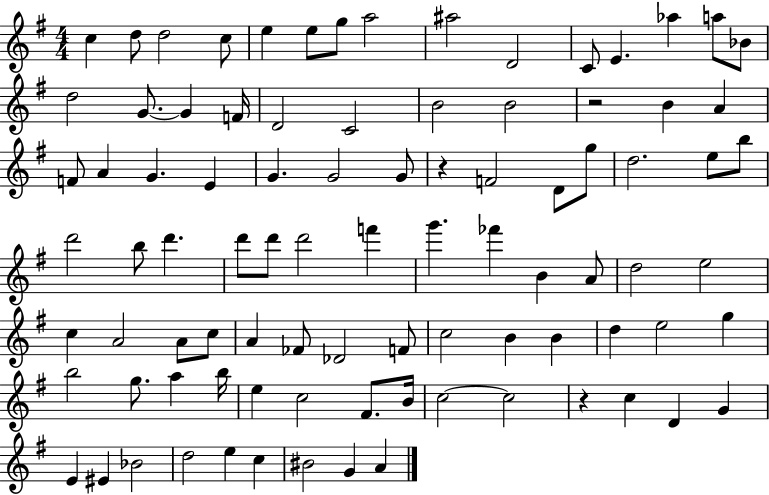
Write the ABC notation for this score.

X:1
T:
M:4/4
L:1/8
K:G
c2 d d4 c | e2 e g a4 | ^a4 D4 | C E3 _a2 =a _B |
d4 G3/2- G2 =F/2 | D4 C4 | B4 B4 | z4 B2 A2 |
=F A2 G3 E2 | G3 G4 G | z2 =F4 D g | d6 e b |
d'4 b d'3 | d' d' d'4 =f'2 | g'3 _f'2 B2 A | d4 e4 |
c2 A4 A c | A2 _F _D4 =F | c4 B2 B2 | d2 e4 g2 |
b4 g3/2 a2 b/2 | e2 c4 F3/2 B/2 | c4- c4 | z2 c2 D2 G2 |
E2 ^E2 _B4 | d4 e2 c2 | ^B4 G2 A2 |]